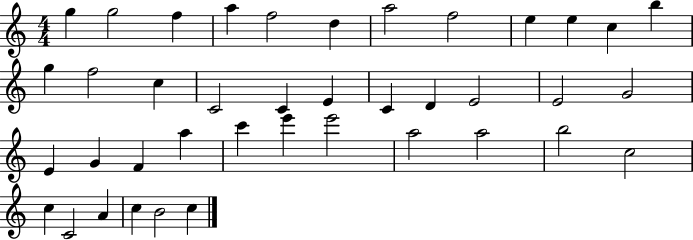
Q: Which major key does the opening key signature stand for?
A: C major